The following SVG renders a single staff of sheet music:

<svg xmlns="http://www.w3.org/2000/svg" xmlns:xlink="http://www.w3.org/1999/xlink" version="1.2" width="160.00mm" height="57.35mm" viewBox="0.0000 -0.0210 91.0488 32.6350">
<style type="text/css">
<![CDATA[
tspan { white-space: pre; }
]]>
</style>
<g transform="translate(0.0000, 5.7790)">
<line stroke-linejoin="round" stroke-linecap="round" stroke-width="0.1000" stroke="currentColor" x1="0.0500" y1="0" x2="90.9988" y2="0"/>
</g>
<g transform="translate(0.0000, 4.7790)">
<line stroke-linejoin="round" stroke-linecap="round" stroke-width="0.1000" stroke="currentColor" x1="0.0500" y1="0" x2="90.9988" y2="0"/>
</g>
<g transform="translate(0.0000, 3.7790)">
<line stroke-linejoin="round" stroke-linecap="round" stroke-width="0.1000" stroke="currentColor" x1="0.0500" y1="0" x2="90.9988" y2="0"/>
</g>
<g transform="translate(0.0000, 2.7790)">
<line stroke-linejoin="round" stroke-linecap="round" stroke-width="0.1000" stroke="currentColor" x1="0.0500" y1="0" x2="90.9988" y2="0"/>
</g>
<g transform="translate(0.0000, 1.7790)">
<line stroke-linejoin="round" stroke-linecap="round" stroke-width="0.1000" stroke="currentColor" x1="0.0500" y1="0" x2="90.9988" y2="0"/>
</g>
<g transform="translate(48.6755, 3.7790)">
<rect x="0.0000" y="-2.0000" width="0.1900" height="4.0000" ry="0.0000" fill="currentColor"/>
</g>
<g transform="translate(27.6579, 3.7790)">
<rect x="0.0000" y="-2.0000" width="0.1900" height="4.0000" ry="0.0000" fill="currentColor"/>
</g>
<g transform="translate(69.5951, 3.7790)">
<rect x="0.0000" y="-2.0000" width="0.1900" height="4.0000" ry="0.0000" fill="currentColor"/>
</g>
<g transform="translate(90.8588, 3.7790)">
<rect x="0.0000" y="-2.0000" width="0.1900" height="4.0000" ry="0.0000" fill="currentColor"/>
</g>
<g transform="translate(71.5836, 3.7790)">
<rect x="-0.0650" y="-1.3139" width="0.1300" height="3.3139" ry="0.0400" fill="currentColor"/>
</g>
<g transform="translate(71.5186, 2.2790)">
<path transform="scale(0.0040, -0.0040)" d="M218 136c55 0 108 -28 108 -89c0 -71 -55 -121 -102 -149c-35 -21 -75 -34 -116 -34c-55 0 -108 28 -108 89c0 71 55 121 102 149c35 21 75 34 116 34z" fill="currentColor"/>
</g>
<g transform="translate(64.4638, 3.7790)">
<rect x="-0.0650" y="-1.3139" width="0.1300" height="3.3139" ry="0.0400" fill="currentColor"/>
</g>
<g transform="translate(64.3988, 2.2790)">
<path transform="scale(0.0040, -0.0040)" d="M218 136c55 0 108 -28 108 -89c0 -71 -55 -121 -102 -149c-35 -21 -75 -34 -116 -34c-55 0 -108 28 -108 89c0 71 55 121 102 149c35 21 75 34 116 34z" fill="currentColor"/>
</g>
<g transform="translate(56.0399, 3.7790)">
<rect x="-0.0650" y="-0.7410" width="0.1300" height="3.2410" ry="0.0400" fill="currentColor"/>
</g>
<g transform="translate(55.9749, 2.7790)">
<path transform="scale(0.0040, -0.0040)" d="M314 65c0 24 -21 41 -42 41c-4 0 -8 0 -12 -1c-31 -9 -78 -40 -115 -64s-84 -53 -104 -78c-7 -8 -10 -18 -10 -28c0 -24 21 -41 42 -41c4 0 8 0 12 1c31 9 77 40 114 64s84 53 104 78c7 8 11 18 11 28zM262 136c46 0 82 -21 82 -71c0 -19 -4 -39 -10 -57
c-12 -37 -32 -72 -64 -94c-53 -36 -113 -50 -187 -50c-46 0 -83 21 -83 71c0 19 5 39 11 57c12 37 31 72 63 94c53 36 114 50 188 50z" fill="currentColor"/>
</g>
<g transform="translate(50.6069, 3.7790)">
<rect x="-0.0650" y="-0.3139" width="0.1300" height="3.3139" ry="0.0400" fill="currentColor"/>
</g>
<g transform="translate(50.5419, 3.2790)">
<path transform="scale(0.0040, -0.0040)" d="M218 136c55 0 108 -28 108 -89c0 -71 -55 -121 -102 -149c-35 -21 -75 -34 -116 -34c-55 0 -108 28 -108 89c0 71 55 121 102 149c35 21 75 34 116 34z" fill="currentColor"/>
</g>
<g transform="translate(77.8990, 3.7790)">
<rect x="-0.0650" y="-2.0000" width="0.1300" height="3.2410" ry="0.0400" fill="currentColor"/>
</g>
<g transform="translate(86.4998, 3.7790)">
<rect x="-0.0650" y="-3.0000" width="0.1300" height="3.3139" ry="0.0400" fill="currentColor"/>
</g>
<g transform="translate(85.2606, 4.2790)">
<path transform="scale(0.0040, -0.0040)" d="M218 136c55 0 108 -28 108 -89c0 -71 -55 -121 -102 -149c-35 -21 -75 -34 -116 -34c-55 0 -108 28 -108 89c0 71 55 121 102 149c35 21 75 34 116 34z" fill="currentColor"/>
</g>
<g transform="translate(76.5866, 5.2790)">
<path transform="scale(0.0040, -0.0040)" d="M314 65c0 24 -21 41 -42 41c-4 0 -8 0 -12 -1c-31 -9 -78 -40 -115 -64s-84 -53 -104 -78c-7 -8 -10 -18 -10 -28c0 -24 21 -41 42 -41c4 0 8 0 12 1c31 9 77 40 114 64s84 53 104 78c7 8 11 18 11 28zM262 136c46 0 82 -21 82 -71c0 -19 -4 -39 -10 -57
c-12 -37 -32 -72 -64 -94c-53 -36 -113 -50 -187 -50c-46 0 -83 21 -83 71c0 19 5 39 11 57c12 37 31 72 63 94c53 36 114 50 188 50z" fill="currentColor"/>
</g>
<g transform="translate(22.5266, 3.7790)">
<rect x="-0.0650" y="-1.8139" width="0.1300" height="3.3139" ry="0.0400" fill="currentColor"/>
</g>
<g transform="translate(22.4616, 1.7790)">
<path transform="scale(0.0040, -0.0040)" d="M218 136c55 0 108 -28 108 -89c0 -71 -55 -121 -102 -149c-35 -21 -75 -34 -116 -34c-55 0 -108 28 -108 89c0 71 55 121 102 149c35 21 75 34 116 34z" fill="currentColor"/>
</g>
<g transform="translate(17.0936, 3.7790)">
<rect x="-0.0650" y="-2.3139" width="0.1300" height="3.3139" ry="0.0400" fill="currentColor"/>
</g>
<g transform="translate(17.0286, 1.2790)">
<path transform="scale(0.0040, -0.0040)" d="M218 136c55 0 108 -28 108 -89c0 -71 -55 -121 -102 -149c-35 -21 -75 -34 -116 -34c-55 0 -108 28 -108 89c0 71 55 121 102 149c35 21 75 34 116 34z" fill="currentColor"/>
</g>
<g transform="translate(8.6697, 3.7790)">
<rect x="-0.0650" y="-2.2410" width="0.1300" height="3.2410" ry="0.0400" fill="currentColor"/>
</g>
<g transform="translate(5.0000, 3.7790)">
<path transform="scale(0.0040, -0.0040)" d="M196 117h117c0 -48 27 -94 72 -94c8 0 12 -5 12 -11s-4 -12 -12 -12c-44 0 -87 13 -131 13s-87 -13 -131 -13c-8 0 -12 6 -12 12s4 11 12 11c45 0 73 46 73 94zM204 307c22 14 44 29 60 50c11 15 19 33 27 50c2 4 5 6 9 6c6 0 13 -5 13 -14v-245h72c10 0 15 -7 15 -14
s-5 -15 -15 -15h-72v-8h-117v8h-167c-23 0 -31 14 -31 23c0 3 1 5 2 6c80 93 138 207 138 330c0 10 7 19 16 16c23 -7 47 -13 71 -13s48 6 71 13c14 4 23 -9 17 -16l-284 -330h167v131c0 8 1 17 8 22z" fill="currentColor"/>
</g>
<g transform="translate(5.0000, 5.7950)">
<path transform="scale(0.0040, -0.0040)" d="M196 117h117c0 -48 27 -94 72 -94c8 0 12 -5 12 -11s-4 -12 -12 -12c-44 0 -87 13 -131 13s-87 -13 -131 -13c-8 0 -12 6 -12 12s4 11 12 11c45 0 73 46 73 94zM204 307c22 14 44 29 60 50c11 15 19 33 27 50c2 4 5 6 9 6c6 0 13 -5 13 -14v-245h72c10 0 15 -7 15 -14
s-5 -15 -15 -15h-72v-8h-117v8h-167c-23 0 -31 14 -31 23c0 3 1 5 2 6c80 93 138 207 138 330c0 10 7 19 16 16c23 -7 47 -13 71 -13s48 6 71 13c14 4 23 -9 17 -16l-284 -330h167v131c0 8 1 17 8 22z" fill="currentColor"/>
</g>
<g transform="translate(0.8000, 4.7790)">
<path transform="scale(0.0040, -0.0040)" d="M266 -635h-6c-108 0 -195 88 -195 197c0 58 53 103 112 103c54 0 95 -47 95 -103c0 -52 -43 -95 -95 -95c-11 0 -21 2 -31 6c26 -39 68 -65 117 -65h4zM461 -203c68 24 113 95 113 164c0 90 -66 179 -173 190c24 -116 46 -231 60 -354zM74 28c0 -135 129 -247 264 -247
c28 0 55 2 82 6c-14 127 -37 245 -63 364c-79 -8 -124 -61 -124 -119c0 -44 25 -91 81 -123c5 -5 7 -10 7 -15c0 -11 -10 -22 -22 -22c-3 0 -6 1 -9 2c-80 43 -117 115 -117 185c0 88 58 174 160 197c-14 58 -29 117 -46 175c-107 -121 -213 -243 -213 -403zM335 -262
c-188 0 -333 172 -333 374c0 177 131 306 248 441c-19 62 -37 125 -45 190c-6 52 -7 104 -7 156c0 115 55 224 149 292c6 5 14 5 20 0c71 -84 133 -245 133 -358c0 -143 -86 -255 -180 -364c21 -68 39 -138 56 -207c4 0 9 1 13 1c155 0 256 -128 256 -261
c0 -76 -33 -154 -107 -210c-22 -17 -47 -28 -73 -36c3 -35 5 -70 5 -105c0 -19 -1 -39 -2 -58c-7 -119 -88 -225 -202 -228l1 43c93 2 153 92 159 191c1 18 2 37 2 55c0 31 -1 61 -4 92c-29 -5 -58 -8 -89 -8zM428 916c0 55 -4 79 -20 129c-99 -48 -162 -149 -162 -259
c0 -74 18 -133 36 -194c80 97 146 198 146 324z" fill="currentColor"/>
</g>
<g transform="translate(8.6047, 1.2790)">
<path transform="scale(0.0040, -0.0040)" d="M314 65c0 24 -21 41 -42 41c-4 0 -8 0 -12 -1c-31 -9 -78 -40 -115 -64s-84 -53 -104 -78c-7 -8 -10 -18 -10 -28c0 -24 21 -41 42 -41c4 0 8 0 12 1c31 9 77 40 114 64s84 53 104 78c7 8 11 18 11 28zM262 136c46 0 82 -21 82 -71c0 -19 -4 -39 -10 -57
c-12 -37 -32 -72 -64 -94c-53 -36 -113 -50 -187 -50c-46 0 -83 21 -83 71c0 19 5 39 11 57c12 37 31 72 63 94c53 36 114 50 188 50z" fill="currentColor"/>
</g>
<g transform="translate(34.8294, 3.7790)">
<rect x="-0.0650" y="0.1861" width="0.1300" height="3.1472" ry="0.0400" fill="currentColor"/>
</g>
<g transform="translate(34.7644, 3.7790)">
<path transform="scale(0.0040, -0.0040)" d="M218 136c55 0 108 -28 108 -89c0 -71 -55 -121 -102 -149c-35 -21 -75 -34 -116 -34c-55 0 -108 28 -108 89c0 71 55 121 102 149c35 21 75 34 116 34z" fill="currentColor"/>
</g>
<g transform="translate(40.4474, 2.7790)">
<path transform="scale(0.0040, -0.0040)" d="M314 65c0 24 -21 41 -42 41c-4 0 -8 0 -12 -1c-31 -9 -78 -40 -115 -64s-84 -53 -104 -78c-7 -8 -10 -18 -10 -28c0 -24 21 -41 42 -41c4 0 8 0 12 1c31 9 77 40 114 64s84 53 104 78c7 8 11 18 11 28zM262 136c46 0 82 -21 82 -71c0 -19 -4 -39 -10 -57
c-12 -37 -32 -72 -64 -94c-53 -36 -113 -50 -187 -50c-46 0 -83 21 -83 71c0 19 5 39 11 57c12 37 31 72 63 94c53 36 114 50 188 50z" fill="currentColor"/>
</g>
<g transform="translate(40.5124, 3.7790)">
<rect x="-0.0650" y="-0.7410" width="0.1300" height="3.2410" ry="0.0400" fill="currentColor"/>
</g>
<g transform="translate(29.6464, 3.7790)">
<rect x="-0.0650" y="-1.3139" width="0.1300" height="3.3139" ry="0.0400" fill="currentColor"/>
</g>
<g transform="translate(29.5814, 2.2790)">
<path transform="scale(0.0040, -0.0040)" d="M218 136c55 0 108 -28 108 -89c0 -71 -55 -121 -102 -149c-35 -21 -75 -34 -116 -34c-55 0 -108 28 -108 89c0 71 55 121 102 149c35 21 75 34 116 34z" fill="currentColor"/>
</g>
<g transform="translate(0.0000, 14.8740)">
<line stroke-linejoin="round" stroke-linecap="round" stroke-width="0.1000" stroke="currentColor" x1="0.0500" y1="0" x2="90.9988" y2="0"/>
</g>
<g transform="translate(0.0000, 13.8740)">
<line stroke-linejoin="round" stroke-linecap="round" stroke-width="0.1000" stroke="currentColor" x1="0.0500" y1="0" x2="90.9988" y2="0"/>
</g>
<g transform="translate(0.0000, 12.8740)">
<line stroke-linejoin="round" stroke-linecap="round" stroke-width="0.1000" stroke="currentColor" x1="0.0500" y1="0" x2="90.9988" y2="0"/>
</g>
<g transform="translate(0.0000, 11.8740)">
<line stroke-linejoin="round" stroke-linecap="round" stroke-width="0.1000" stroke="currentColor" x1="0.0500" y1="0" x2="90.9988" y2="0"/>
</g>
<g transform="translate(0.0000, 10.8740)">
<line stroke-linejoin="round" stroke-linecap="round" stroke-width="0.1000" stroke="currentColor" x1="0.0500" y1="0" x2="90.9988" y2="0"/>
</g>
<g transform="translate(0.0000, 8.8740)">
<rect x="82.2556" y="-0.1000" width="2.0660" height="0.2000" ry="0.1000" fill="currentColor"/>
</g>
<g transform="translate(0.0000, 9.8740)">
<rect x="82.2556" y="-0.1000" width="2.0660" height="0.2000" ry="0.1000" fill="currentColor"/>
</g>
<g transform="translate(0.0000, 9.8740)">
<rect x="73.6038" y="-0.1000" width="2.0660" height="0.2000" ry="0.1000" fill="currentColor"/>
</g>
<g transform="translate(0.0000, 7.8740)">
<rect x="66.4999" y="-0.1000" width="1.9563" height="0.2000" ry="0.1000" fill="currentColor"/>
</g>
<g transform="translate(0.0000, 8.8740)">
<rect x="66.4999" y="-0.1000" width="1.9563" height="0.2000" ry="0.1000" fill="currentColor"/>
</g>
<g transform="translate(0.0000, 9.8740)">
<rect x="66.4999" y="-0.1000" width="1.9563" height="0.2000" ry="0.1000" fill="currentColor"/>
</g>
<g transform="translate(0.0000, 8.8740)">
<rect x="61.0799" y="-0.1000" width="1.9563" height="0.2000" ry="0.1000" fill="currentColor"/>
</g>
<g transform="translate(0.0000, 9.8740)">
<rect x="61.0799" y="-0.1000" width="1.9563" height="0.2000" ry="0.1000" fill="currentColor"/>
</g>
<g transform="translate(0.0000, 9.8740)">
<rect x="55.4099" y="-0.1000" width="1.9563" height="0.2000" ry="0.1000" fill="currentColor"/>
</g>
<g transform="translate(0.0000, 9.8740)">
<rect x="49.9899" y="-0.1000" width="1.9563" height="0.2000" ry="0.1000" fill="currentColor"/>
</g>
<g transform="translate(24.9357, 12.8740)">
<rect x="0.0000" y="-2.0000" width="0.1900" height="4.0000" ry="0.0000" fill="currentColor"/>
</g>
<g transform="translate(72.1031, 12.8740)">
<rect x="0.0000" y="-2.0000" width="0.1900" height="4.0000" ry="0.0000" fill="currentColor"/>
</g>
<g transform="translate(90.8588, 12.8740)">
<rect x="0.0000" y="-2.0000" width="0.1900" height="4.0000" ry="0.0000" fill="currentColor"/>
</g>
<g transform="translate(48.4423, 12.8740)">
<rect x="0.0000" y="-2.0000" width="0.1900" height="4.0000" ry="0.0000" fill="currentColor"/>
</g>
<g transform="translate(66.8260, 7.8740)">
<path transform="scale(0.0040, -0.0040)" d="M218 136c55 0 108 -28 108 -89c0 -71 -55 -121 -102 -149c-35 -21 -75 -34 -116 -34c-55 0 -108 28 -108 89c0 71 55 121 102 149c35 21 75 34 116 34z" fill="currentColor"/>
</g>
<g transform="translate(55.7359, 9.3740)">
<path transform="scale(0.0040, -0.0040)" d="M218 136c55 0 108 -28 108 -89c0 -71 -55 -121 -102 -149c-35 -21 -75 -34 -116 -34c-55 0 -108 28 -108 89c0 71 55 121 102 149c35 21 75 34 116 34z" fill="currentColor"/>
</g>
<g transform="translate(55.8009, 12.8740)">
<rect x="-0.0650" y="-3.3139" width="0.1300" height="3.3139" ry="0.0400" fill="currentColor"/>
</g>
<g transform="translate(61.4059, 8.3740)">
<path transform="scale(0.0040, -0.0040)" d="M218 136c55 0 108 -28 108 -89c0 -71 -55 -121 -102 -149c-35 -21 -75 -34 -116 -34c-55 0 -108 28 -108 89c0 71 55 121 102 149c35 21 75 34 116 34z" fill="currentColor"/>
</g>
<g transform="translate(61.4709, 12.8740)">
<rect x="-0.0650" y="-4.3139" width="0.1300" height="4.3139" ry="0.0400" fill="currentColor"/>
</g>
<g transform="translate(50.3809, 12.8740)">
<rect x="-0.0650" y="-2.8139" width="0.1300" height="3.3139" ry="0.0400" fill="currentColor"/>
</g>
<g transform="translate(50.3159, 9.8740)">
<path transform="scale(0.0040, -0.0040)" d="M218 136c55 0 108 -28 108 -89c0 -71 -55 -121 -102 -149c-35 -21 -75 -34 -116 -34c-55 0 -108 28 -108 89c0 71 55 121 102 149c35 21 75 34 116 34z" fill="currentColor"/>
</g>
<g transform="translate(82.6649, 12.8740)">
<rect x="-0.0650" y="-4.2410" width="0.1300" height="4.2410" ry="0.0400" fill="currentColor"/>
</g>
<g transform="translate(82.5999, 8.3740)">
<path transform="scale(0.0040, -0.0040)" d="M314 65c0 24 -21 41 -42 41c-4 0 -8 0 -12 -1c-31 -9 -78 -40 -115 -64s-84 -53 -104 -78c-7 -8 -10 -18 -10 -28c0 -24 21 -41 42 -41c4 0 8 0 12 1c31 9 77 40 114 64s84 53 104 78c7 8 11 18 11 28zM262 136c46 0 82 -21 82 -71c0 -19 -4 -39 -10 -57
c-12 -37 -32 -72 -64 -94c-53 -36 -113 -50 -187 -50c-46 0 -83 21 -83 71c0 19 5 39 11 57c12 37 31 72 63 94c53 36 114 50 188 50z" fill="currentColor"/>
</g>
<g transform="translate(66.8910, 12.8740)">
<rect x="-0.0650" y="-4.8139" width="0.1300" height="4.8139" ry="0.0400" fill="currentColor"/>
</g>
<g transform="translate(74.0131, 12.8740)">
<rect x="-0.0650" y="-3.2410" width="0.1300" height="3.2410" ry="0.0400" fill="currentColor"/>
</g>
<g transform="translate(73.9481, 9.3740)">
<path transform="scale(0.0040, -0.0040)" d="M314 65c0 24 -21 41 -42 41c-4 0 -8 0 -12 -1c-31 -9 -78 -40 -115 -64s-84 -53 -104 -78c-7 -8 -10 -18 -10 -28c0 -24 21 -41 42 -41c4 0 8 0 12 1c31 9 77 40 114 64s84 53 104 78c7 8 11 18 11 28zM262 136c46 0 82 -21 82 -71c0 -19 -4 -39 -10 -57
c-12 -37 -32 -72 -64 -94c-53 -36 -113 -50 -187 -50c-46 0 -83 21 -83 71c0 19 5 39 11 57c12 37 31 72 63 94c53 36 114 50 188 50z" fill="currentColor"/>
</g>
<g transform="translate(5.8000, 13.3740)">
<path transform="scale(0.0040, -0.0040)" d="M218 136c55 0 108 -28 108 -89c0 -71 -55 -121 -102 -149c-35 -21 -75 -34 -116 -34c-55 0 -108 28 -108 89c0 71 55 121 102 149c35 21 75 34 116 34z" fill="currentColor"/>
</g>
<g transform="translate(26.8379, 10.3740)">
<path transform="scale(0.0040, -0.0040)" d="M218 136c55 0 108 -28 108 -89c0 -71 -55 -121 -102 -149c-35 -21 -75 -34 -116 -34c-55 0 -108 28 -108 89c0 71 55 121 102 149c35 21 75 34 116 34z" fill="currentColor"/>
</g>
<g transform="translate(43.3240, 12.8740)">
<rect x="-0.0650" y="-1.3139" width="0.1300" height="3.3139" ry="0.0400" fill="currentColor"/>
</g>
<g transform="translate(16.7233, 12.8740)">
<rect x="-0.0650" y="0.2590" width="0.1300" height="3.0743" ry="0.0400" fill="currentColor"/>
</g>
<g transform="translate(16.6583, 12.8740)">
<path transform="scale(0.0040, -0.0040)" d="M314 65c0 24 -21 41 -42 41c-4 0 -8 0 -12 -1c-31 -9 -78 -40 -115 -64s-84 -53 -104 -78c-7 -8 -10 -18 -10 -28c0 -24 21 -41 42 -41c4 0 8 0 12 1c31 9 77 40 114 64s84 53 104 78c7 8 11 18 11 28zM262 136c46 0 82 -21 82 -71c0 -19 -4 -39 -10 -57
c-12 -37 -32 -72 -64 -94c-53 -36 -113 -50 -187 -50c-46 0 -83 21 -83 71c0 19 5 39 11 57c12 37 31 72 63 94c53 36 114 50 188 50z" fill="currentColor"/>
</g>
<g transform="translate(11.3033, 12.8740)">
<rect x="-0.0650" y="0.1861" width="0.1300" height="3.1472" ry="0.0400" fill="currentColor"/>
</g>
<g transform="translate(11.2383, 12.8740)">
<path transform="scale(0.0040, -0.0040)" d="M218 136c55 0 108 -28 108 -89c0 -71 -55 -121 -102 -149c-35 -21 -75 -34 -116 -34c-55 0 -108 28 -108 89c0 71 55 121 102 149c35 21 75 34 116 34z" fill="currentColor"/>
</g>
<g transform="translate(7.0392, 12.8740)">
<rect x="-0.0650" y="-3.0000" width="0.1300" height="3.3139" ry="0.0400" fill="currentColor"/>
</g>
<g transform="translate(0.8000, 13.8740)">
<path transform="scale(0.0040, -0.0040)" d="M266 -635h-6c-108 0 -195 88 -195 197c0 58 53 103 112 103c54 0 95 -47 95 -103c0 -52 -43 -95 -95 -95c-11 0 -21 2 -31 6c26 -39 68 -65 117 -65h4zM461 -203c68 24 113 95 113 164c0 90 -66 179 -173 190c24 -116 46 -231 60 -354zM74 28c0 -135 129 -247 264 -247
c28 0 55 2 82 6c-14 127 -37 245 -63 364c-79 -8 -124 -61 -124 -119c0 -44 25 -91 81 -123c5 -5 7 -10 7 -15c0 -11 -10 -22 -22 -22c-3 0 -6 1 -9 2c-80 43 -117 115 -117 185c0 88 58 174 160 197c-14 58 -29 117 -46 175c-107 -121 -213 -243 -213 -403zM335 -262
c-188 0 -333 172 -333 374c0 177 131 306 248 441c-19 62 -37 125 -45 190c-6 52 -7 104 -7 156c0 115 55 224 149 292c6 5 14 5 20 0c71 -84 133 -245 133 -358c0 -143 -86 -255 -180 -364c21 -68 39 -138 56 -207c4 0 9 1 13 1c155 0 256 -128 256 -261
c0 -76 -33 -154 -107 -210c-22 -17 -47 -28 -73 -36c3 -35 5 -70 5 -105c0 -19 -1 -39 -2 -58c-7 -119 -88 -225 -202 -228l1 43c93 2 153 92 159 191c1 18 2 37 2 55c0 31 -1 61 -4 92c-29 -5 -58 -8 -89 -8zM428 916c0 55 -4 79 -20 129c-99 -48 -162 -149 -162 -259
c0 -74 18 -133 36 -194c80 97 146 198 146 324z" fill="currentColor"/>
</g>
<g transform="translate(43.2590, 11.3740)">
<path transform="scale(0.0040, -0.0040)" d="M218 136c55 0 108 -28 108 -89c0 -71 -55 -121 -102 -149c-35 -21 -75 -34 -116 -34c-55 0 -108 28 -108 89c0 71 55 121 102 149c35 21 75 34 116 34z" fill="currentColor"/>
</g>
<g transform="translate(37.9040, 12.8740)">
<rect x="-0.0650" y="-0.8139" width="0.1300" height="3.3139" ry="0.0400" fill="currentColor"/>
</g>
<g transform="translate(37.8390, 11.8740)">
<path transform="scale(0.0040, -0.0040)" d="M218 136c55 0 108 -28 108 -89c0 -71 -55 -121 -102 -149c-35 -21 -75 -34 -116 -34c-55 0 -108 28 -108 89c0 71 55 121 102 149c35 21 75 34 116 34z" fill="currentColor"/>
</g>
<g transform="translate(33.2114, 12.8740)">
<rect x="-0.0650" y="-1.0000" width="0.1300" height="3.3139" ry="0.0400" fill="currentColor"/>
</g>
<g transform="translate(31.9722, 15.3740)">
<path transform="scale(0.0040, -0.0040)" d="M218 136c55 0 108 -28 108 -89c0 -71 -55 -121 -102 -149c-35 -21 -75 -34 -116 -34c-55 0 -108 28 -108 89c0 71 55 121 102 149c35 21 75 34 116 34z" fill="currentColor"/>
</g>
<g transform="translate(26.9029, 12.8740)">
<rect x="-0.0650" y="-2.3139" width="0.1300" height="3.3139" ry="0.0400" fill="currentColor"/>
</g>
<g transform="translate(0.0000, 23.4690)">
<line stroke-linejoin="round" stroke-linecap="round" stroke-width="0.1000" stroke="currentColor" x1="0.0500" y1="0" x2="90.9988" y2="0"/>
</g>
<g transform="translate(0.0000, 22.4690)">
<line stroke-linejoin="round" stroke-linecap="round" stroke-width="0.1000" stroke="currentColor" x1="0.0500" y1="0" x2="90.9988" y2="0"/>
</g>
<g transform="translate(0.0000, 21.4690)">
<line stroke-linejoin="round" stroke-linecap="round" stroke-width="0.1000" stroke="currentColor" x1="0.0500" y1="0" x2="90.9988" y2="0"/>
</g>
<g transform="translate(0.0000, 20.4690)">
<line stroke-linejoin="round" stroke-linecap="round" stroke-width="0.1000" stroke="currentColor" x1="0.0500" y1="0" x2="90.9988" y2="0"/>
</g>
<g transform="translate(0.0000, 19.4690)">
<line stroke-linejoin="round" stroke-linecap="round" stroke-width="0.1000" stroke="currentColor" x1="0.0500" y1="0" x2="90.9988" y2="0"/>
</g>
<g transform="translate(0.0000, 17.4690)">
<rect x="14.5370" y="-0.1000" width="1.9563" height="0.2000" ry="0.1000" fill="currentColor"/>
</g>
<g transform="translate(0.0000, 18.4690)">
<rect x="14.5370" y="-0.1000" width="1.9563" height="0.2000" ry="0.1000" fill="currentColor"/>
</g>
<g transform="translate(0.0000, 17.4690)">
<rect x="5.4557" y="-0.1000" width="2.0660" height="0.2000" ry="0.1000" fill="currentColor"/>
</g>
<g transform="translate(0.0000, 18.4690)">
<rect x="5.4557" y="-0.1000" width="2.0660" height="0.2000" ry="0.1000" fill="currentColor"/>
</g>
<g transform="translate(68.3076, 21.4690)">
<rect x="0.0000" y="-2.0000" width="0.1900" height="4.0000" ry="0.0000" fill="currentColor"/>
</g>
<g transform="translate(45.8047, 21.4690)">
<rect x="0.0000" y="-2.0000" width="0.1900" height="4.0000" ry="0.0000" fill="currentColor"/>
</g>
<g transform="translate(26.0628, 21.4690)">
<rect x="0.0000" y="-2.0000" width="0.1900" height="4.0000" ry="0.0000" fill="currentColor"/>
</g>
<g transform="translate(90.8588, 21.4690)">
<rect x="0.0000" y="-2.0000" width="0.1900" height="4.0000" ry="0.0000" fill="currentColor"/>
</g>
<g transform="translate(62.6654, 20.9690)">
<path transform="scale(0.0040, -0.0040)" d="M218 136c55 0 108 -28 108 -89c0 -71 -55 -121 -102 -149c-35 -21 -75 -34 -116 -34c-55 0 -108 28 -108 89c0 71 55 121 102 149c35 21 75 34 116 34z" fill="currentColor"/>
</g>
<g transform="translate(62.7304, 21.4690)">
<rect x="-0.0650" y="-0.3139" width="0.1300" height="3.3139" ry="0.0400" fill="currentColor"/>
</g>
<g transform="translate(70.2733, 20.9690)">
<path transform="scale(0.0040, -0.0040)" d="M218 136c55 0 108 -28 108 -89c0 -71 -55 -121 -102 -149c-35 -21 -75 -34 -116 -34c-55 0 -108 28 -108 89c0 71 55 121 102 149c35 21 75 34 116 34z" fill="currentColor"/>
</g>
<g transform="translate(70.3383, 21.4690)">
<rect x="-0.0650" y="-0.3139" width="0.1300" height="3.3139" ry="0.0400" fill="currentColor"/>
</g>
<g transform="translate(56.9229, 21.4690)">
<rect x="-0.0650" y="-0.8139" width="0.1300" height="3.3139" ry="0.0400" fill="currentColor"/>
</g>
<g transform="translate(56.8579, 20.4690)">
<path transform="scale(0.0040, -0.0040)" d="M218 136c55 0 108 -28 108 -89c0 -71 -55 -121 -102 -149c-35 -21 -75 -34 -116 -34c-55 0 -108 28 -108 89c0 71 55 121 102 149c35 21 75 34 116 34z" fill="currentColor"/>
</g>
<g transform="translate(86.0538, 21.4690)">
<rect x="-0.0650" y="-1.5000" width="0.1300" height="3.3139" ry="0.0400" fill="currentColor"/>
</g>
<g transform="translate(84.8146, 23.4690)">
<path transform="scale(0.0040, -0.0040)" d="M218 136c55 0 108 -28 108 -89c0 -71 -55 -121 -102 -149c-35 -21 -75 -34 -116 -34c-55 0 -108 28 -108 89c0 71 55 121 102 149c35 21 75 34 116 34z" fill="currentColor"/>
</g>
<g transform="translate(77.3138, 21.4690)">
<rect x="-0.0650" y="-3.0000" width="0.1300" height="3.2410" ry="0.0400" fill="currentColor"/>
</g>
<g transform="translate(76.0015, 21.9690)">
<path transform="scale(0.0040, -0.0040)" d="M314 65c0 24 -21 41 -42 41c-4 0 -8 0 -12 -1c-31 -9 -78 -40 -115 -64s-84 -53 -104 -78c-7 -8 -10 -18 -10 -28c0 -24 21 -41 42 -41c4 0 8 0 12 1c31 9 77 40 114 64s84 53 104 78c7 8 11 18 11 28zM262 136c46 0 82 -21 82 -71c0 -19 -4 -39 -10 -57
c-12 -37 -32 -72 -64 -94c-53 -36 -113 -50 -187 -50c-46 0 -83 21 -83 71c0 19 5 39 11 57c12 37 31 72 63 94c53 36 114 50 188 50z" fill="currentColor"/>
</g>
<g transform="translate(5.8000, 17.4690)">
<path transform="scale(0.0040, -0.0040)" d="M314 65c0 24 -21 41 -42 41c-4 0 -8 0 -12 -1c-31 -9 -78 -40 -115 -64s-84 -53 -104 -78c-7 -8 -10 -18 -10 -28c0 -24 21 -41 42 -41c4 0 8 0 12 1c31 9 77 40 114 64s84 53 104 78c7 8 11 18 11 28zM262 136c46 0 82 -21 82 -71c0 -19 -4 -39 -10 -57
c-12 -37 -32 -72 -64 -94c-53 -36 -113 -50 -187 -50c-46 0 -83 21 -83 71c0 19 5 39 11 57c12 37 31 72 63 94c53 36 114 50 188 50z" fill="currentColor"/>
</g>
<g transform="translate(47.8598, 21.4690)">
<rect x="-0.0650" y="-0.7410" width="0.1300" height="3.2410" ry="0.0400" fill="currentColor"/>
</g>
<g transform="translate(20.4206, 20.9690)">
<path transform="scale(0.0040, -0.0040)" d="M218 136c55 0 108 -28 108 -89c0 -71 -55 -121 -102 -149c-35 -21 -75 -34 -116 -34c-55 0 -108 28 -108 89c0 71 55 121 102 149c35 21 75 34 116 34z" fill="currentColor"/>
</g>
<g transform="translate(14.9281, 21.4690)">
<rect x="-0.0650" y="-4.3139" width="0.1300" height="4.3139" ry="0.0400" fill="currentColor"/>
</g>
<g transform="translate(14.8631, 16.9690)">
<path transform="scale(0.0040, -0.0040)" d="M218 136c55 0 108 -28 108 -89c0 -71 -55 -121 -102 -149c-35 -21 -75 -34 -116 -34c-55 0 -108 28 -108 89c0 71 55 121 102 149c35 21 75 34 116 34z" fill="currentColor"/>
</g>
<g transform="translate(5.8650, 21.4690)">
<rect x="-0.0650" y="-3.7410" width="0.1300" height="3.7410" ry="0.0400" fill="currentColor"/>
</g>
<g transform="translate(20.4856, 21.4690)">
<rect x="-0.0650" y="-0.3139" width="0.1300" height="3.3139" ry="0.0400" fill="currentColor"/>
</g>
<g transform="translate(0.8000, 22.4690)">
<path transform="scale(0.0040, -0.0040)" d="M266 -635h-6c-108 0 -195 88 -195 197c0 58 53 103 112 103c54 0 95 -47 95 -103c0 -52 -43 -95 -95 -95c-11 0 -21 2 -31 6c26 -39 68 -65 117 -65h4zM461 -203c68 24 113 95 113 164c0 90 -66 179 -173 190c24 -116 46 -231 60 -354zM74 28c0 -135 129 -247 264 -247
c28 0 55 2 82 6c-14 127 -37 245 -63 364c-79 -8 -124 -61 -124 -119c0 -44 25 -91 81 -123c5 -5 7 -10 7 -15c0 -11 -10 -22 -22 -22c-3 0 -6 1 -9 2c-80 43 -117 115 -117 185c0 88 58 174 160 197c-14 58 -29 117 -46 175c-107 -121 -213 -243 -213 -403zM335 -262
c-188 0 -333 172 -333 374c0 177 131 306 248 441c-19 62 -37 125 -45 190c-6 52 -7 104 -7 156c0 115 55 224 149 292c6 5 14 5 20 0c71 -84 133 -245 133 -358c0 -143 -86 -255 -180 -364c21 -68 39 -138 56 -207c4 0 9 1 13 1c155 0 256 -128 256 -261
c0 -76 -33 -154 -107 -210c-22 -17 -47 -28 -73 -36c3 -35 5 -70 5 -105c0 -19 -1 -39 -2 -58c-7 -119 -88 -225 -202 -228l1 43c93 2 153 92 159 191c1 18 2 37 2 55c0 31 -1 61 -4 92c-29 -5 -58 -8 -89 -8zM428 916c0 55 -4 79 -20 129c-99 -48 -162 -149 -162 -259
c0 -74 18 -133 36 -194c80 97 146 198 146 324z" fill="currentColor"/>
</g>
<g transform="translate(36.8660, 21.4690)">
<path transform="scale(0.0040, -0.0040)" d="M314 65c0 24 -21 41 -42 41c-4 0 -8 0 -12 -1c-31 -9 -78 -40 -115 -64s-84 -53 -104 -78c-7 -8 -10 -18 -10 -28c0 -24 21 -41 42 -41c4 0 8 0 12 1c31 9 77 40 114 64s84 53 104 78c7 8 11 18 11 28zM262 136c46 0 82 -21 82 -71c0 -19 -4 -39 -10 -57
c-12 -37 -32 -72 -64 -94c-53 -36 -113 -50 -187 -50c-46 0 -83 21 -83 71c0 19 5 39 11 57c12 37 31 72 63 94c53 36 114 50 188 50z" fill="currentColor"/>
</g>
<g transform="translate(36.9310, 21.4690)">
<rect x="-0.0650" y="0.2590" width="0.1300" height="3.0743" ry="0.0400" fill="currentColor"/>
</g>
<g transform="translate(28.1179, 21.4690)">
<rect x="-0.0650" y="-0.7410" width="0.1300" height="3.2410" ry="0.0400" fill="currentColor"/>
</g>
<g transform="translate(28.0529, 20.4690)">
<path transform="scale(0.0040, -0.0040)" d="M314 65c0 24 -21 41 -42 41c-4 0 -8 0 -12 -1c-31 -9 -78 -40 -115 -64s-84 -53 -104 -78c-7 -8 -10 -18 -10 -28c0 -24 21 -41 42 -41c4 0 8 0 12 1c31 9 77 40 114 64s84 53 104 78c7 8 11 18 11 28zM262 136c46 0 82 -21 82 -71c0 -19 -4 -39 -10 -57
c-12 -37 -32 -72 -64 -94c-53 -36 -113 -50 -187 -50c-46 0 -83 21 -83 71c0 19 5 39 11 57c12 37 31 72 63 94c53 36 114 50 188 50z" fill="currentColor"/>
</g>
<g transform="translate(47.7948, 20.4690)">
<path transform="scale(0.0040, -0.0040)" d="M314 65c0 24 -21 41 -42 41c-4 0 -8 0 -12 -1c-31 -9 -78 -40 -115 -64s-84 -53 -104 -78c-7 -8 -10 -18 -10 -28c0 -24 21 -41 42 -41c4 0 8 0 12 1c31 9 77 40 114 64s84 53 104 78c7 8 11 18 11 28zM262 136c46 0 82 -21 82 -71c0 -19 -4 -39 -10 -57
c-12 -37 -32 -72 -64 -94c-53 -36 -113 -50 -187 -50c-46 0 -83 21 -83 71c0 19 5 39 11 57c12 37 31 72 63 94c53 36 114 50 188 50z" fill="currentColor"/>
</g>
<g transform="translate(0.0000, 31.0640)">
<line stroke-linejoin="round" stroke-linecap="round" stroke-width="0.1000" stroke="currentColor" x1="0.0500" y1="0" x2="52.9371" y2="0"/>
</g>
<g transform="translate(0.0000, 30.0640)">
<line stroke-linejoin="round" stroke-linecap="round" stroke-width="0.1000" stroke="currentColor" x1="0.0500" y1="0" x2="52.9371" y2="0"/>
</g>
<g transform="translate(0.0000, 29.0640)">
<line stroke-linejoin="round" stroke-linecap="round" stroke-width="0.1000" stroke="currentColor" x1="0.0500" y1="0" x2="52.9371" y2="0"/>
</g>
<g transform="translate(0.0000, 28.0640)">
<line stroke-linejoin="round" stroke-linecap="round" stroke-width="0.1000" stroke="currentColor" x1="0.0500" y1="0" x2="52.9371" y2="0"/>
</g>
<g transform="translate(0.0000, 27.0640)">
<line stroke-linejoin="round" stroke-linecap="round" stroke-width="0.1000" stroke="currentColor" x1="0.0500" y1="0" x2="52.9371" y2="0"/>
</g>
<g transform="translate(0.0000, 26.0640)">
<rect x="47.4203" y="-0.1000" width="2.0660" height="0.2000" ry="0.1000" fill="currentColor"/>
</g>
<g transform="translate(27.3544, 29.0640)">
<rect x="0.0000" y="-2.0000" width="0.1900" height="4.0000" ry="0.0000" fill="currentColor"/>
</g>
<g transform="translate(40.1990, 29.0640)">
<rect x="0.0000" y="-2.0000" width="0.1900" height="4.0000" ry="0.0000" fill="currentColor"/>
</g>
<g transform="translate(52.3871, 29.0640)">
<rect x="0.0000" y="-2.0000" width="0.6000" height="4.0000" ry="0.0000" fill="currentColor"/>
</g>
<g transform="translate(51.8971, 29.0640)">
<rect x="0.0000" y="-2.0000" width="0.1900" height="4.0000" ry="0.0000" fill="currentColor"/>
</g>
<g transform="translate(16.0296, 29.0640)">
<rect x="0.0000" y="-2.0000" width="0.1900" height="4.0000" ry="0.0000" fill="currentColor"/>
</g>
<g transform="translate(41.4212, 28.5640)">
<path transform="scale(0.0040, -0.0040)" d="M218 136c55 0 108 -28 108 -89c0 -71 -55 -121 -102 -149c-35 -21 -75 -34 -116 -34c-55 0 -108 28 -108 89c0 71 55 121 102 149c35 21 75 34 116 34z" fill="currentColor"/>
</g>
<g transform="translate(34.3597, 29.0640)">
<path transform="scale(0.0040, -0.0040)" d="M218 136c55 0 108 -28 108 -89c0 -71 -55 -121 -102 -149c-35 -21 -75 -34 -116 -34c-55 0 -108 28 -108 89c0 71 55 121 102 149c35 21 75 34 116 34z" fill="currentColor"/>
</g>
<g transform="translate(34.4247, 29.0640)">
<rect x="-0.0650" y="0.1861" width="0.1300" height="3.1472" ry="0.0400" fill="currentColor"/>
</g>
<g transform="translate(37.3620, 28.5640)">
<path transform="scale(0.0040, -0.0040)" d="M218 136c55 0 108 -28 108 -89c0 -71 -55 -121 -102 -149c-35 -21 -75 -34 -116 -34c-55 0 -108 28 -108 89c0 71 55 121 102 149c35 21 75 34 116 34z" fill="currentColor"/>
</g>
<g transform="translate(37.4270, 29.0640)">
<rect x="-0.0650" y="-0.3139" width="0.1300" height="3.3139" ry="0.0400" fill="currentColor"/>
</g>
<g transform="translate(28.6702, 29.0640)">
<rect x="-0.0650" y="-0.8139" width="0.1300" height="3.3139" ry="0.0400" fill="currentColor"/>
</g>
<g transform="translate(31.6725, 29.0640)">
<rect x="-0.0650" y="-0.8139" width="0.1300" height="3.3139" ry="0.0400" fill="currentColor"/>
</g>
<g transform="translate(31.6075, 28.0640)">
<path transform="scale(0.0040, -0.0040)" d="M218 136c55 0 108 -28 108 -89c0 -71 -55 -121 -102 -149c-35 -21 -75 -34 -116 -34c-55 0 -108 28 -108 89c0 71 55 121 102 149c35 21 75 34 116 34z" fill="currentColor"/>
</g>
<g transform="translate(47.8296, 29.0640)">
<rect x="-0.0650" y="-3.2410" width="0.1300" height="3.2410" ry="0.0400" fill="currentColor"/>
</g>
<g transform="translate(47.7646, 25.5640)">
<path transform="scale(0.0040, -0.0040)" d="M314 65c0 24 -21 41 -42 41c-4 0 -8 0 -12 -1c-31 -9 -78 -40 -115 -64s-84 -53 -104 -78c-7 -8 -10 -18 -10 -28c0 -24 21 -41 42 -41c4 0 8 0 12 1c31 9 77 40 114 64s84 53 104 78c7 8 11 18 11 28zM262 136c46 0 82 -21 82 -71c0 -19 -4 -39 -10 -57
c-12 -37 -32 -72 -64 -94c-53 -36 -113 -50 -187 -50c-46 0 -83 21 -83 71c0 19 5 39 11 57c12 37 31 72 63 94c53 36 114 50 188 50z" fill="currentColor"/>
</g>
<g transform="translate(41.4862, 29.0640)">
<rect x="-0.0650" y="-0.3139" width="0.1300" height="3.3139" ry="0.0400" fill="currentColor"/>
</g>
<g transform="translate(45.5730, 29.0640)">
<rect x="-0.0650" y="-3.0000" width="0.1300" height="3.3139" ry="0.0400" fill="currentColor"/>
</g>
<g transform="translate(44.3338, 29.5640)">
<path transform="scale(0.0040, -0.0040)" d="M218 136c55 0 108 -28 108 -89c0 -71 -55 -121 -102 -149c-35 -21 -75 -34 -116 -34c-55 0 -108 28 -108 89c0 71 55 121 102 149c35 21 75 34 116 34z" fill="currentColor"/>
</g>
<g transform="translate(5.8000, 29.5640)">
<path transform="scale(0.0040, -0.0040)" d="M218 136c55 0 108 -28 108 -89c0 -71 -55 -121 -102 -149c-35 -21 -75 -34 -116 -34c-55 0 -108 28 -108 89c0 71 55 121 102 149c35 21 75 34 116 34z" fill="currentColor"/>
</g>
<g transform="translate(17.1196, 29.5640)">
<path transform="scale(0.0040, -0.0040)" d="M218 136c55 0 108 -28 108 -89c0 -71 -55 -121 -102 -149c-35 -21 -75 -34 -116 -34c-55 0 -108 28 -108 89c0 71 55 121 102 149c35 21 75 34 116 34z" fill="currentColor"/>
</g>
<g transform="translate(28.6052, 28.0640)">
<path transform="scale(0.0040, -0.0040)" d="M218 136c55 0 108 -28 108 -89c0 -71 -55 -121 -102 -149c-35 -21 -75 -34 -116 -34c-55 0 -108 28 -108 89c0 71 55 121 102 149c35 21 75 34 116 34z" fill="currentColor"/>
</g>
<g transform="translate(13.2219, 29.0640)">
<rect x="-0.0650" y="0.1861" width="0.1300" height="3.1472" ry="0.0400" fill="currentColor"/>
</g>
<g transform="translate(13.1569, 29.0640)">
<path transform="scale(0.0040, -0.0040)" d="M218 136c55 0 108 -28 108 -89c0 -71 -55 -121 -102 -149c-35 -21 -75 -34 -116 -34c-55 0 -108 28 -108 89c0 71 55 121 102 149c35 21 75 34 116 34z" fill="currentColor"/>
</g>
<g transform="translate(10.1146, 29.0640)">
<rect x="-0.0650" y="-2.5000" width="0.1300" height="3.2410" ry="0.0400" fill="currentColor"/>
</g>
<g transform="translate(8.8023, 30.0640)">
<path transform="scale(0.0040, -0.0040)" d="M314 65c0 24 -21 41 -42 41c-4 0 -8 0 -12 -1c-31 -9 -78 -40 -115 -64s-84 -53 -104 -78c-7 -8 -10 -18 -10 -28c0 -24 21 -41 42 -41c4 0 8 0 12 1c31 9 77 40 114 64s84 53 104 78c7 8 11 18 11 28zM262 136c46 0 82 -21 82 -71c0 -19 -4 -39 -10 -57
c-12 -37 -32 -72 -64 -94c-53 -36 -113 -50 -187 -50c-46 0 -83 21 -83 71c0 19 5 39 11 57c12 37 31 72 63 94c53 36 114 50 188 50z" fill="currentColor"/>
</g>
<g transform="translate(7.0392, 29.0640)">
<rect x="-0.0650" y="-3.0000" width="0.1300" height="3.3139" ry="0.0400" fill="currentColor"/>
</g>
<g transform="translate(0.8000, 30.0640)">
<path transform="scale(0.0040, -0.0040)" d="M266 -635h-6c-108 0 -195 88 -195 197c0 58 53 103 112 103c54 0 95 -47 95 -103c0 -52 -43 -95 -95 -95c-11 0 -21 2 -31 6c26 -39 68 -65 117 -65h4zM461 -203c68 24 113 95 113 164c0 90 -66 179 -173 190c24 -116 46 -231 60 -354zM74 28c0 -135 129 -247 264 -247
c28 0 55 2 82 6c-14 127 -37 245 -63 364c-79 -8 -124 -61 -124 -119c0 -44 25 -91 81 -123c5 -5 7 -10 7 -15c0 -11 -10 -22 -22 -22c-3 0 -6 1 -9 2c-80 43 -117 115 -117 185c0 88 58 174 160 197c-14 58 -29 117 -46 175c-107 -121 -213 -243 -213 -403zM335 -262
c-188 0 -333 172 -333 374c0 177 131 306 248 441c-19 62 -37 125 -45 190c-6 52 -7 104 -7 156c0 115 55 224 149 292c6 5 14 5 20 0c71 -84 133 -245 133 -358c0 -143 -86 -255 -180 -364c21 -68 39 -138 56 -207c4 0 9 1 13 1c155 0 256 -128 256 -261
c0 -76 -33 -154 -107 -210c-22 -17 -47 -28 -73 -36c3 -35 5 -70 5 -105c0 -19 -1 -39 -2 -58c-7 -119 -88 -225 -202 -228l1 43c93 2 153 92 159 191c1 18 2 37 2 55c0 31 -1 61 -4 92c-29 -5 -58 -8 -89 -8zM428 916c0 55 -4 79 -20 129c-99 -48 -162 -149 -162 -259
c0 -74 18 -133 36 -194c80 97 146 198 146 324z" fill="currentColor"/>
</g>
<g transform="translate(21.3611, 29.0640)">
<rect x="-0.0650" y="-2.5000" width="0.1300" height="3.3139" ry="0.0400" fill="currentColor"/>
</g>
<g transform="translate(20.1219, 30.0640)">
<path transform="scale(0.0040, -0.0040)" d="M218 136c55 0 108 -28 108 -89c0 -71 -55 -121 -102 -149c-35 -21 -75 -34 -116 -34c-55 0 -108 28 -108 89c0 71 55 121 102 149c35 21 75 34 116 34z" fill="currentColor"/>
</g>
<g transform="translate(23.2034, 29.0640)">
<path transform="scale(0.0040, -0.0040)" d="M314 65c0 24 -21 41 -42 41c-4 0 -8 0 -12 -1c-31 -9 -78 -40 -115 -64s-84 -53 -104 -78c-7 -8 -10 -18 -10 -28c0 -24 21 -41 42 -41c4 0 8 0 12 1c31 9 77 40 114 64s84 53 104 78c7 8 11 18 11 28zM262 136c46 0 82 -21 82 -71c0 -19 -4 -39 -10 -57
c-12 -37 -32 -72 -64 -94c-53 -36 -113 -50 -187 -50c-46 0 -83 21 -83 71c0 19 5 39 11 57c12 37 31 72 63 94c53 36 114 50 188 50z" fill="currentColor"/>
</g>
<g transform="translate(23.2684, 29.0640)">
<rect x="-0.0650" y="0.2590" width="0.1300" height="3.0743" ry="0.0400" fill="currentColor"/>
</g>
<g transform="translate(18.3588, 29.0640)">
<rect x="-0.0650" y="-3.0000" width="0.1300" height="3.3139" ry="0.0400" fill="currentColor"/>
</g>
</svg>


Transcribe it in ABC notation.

X:1
T:
M:4/4
L:1/8
K:C
g4 g2 f2 | e2 B2 d4 | c2 d4 e2 | e2 F4 A2 |
A2 B2 B4 | g2 D2 d2 e2 | a2 b2 d'2 e'2 | b4 d'4 |
c'4 d'2 c2 | d4 B4 | d4 d2 c2 | c2 A4 E2 |
A2 G4 B2 | A2 G2 B4 | d2 d2 B2 c2 | c2 A2 b4 |]